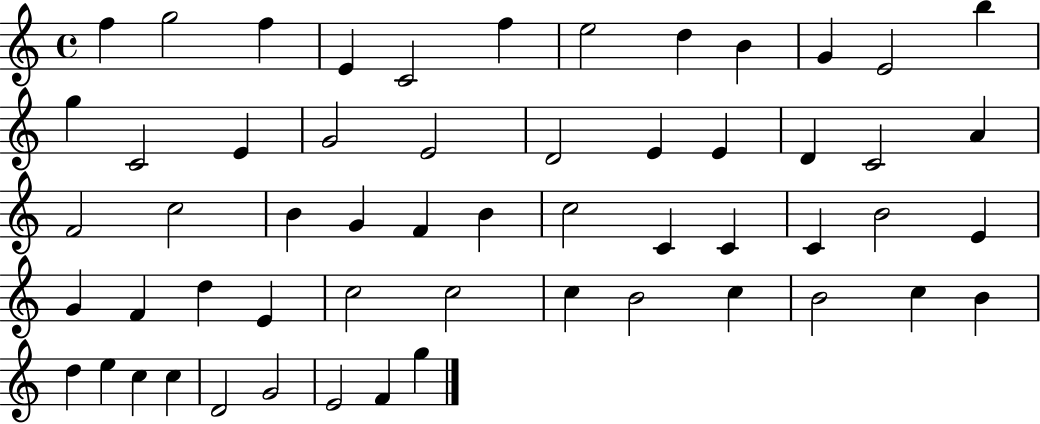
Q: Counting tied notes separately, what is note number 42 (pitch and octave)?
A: C5